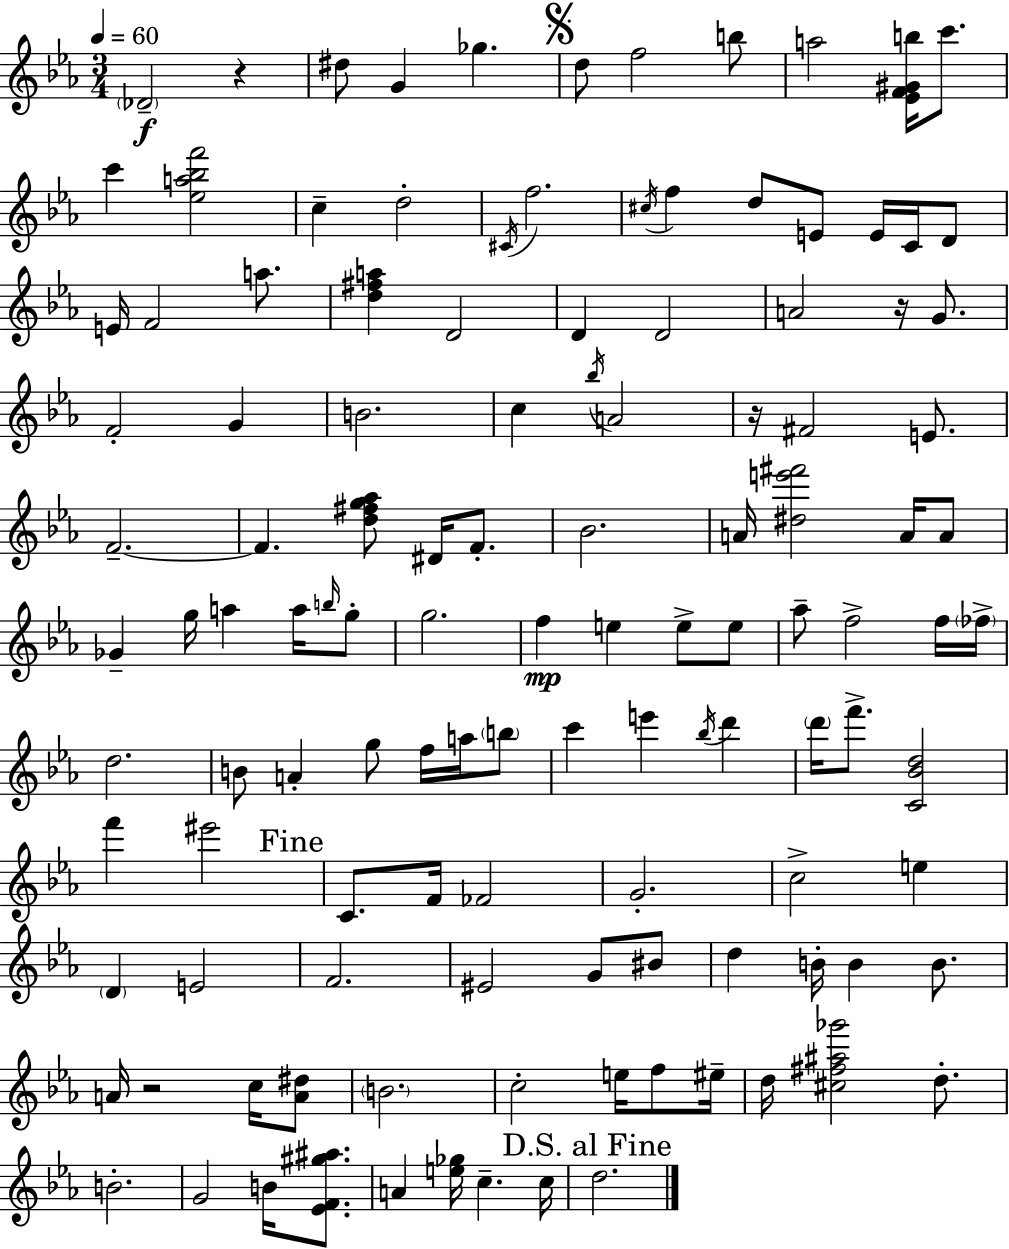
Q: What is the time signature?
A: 3/4